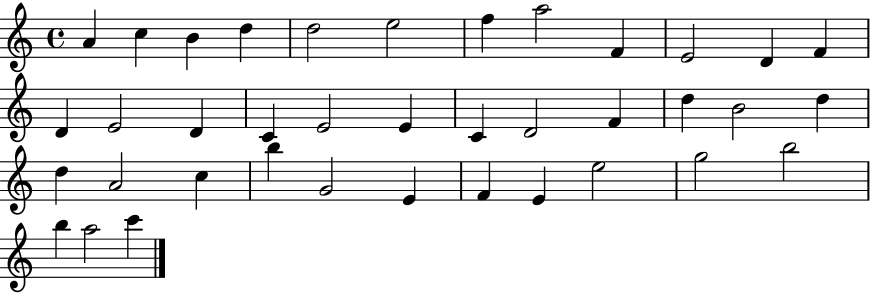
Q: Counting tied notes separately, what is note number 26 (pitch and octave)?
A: A4